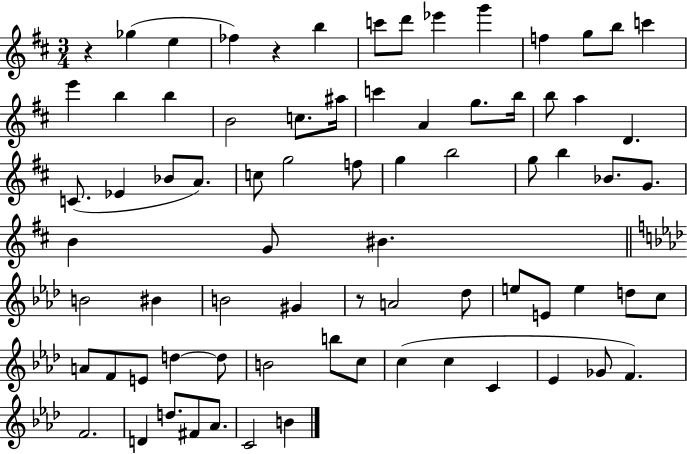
R/q Gb5/q E5/q Fb5/q R/q B5/q C6/e D6/e Eb6/q G6/q F5/q G5/e B5/e C6/q E6/q B5/q B5/q B4/h C5/e. A#5/s C6/q A4/q G5/e. B5/s B5/e A5/q D4/q. C4/e. Eb4/q Bb4/e A4/e. C5/e G5/h F5/e G5/q B5/h G5/e B5/q Bb4/e. G4/e. B4/q G4/e B#4/q. B4/h B#4/q B4/h G#4/q R/e A4/h Db5/e E5/e E4/e E5/q D5/e C5/e A4/e F4/e E4/e D5/q D5/e B4/h B5/e C5/e C5/q C5/q C4/q Eb4/q Gb4/e F4/q. F4/h. D4/q D5/e. F#4/e Ab4/e. C4/h B4/q